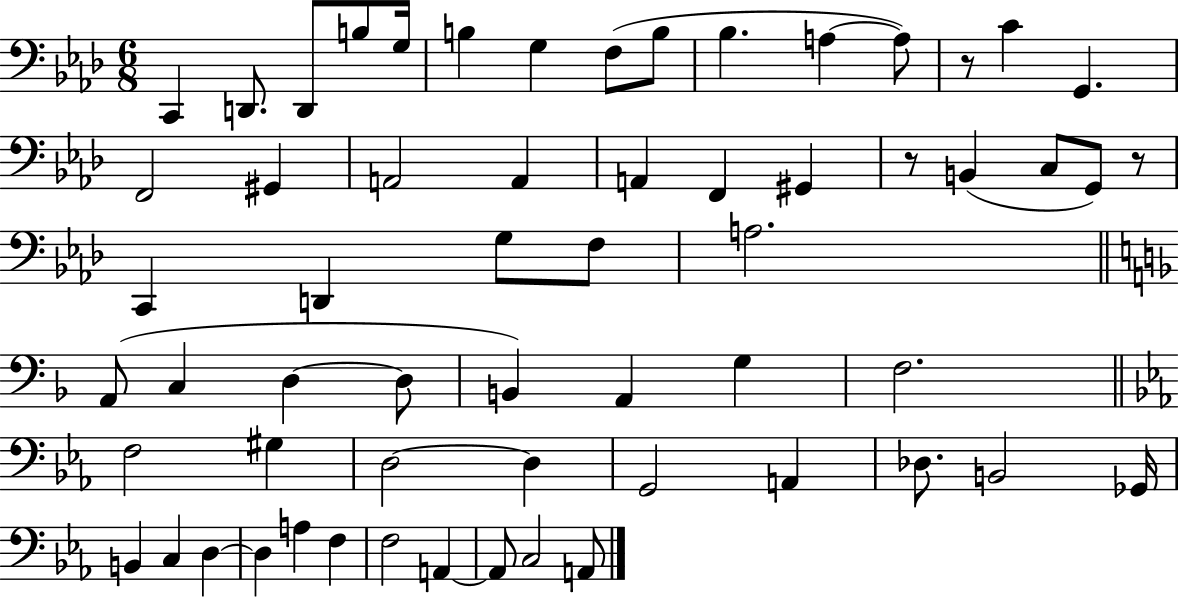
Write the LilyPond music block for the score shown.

{
  \clef bass
  \numericTimeSignature
  \time 6/8
  \key aes \major
  c,4 d,8. d,8 b8 g16 | b4 g4 f8( b8 | bes4. a4~ a8) | r8 c'4 g,4. | \break f,2 gis,4 | a,2 a,4 | a,4 f,4 gis,4 | r8 b,4( c8 g,8) r8 | \break c,4 d,4 g8 f8 | a2. | \bar "||" \break \key f \major a,8( c4 d4~ d8 | b,4) a,4 g4 | f2. | \bar "||" \break \key ees \major f2 gis4 | d2~ d4 | g,2 a,4 | des8. b,2 ges,16 | \break b,4 c4 d4~ | d4 a4 f4 | f2 a,4~ | a,8 c2 a,8 | \break \bar "|."
}